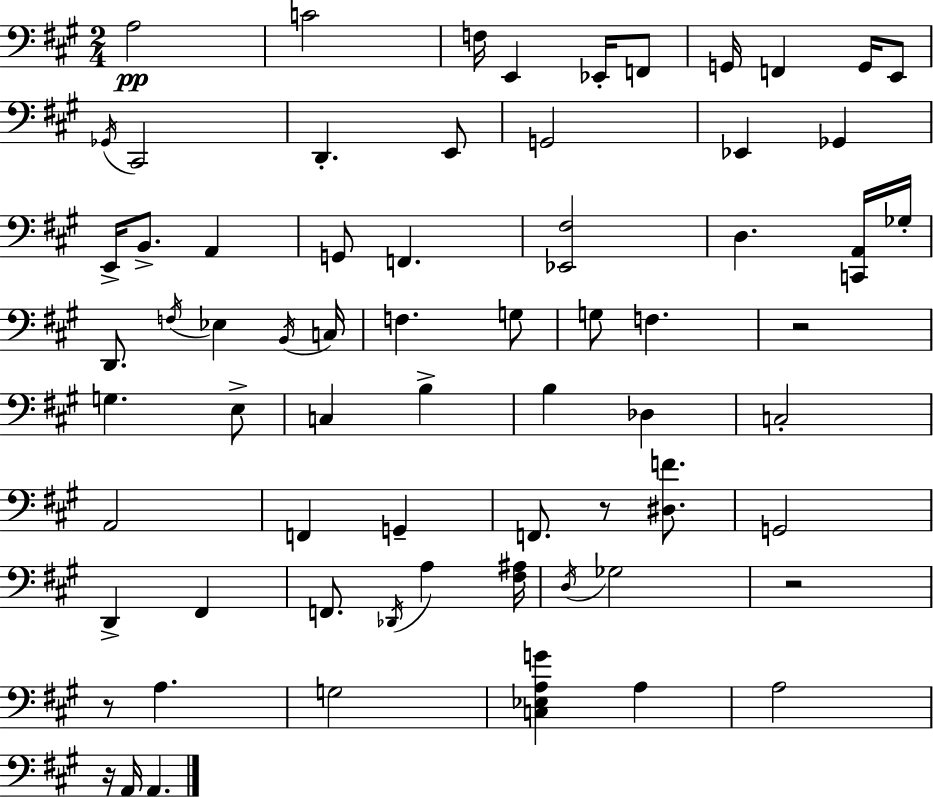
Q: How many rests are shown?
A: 5